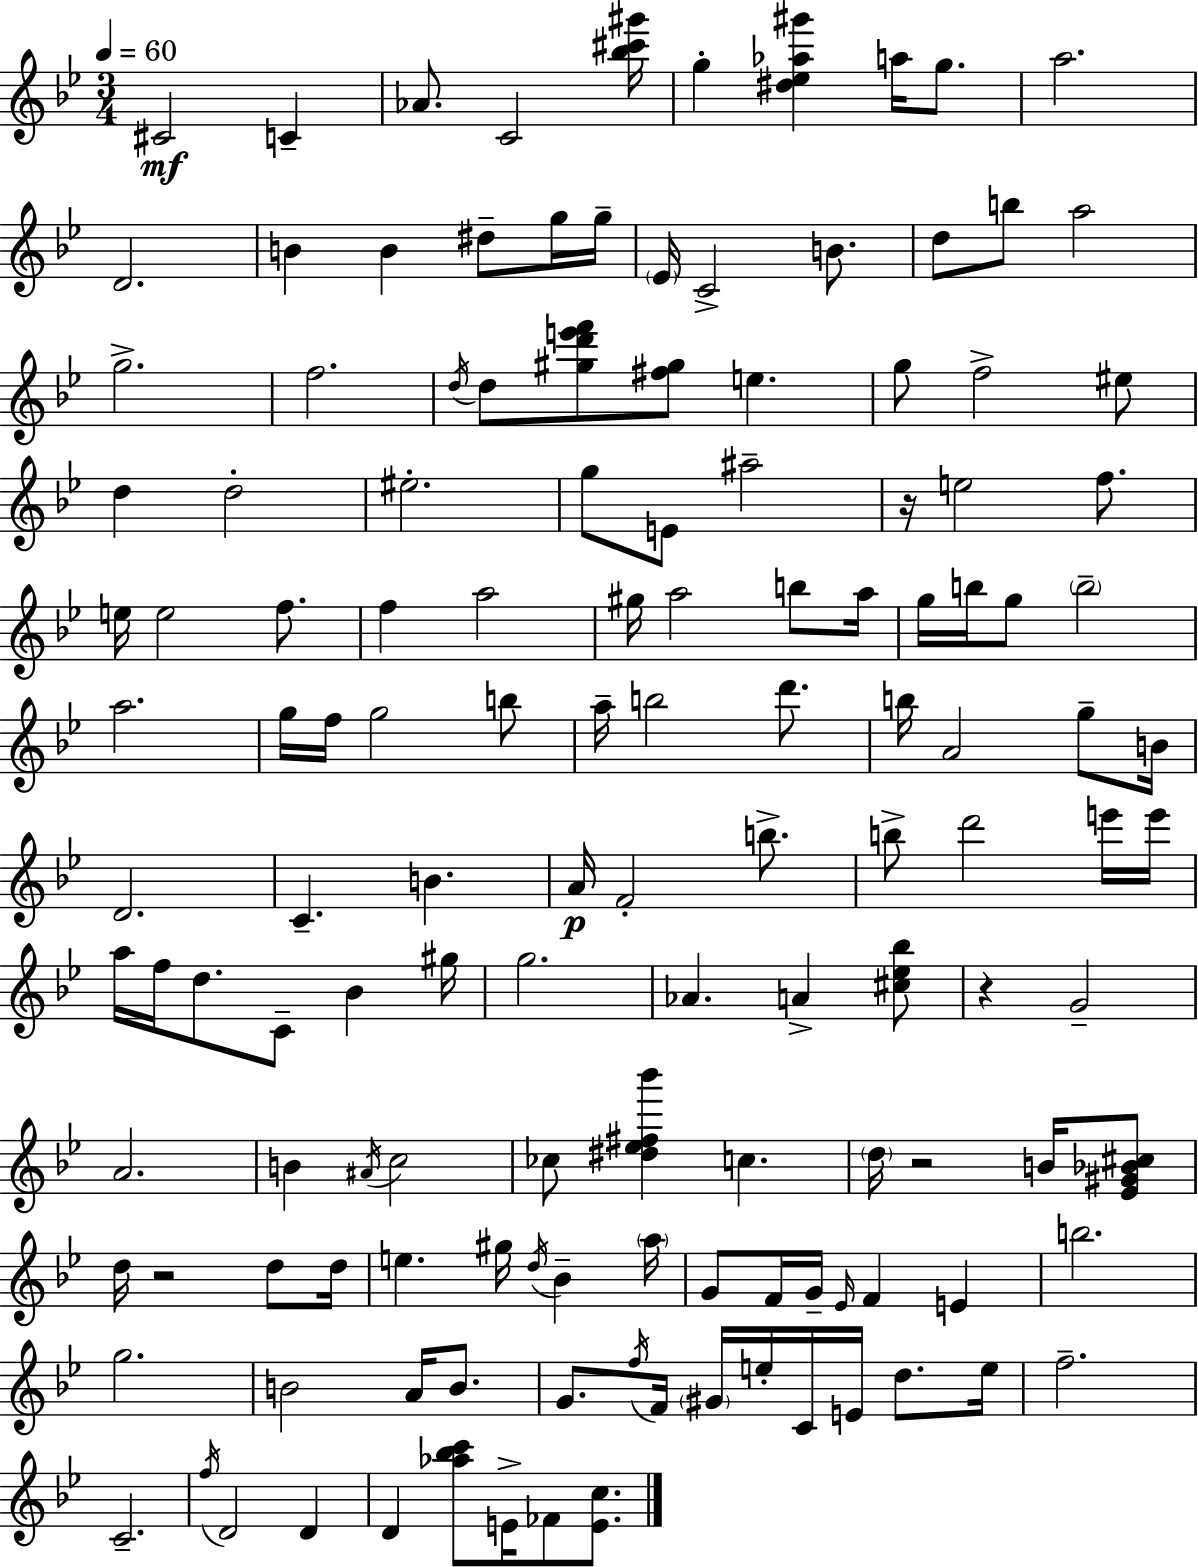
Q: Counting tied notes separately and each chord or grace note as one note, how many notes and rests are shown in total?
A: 138